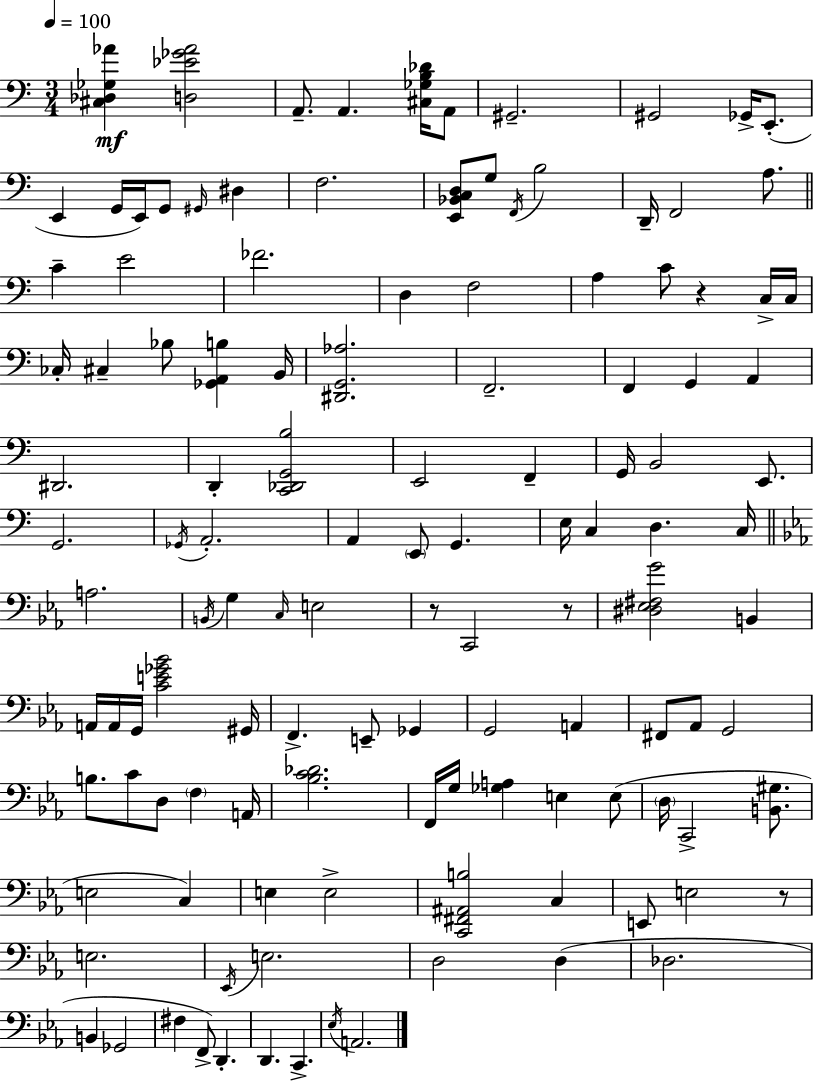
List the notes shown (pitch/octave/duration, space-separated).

[C#3,Db3,Gb3,Ab4]/q [D3,Eb4,Gb4,Ab4]/h A2/e. A2/q. [C#3,Gb3,B3,Db4]/s A2/e G#2/h. G#2/h Gb2/s E2/e. E2/q G2/s E2/s G2/e {G#2/s} D#3/q F3/h. [E2,Bb2,C3,D3]/e G3/e {F2/s} B3/h D2/s F2/h A3/e. C4/q E4/h Fb4/h. D3/q F3/h A3/q C4/e R/q C3/s C3/s Cb3/s C#3/q Bb3/e [Gb2,A2,B3]/q B2/s [D#2,G2,Ab3]/h. F2/h. F2/q G2/q A2/q D#2/h. D2/q [C2,Db2,G2,B3]/h E2/h F2/q G2/s B2/h E2/e. G2/h. {Gb2/s} A2/h. A2/q E2/e G2/q. E3/s C3/q D3/q. C3/s A3/h. {B2/s} G3/q {C3/s} E3/h R/e C2/h R/e [D#3,Eb3,F#3,G4]/h B2/q A2/s A2/s G2/s [C4,E4,Gb4,Bb4]/h G#2/s F2/q. E2/e Gb2/q G2/h A2/q F#2/e Ab2/e G2/h B3/e. C4/e D3/e F3/q A2/s [Bb3,C4,Db4]/h. F2/s G3/s [Gb3,A3]/q E3/q E3/e D3/s C2/h [B2,G#3]/e. E3/h C3/q E3/q E3/h [C2,F#2,A#2,B3]/h C3/q E2/e E3/h R/e E3/h. {Eb2/s} E3/h. D3/h D3/q Db3/h. B2/q Gb2/h F#3/q F2/e D2/q. D2/q. C2/q. {Eb3/s} A2/h.